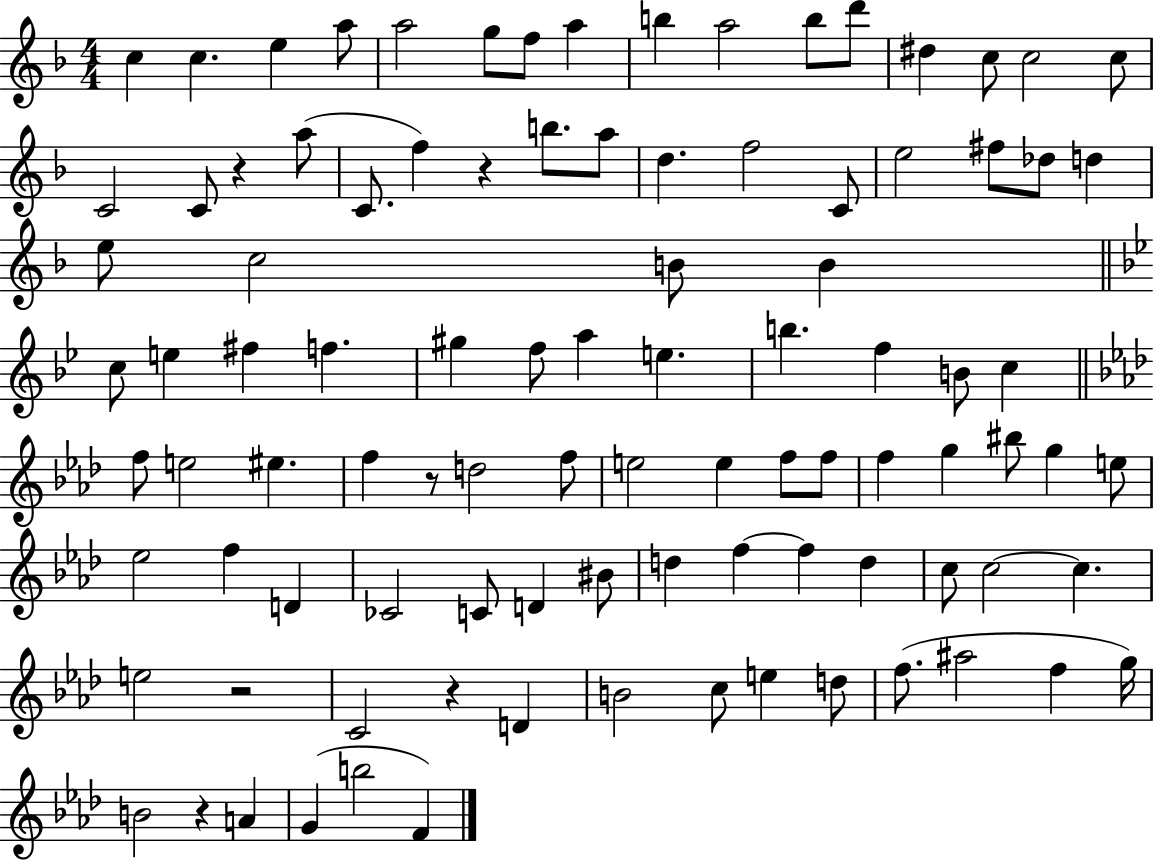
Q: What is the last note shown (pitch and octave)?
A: F4